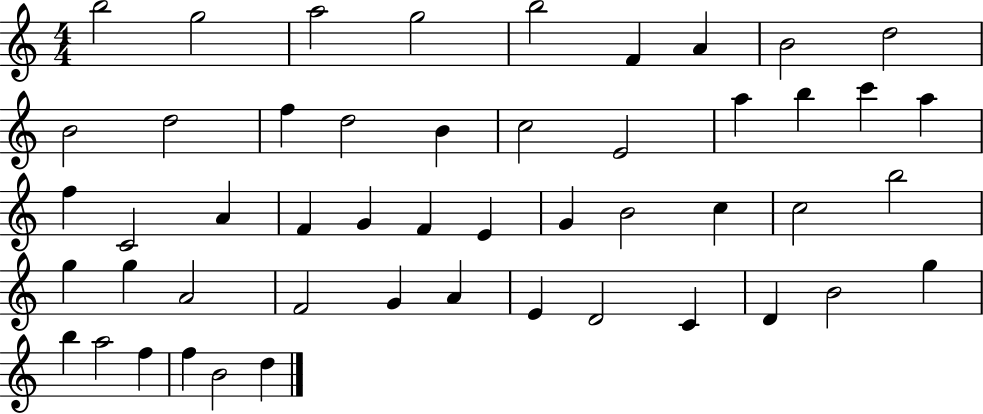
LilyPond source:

{
  \clef treble
  \numericTimeSignature
  \time 4/4
  \key c \major
  b''2 g''2 | a''2 g''2 | b''2 f'4 a'4 | b'2 d''2 | \break b'2 d''2 | f''4 d''2 b'4 | c''2 e'2 | a''4 b''4 c'''4 a''4 | \break f''4 c'2 a'4 | f'4 g'4 f'4 e'4 | g'4 b'2 c''4 | c''2 b''2 | \break g''4 g''4 a'2 | f'2 g'4 a'4 | e'4 d'2 c'4 | d'4 b'2 g''4 | \break b''4 a''2 f''4 | f''4 b'2 d''4 | \bar "|."
}